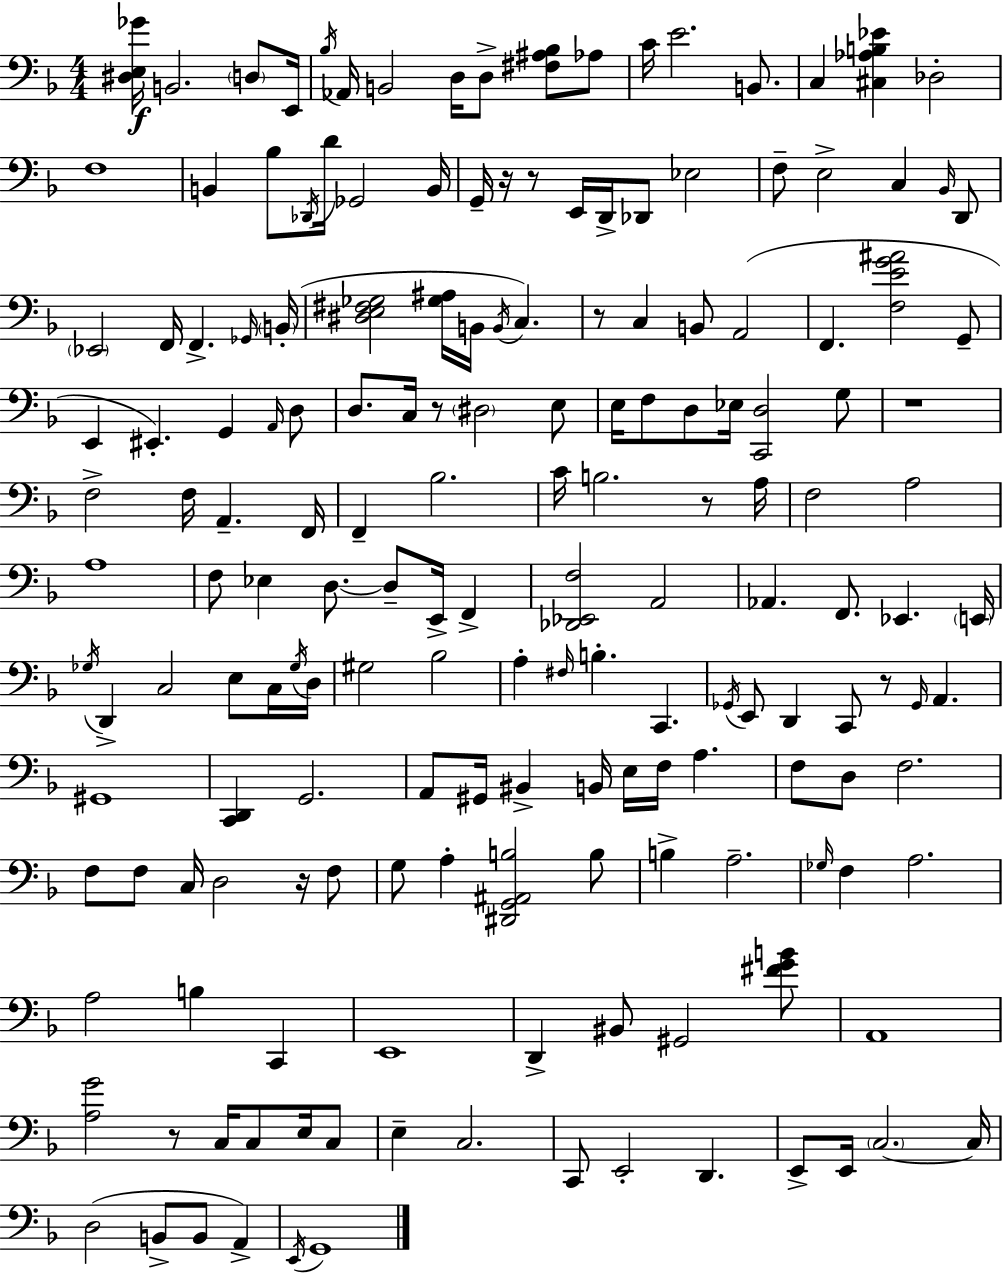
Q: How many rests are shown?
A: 9